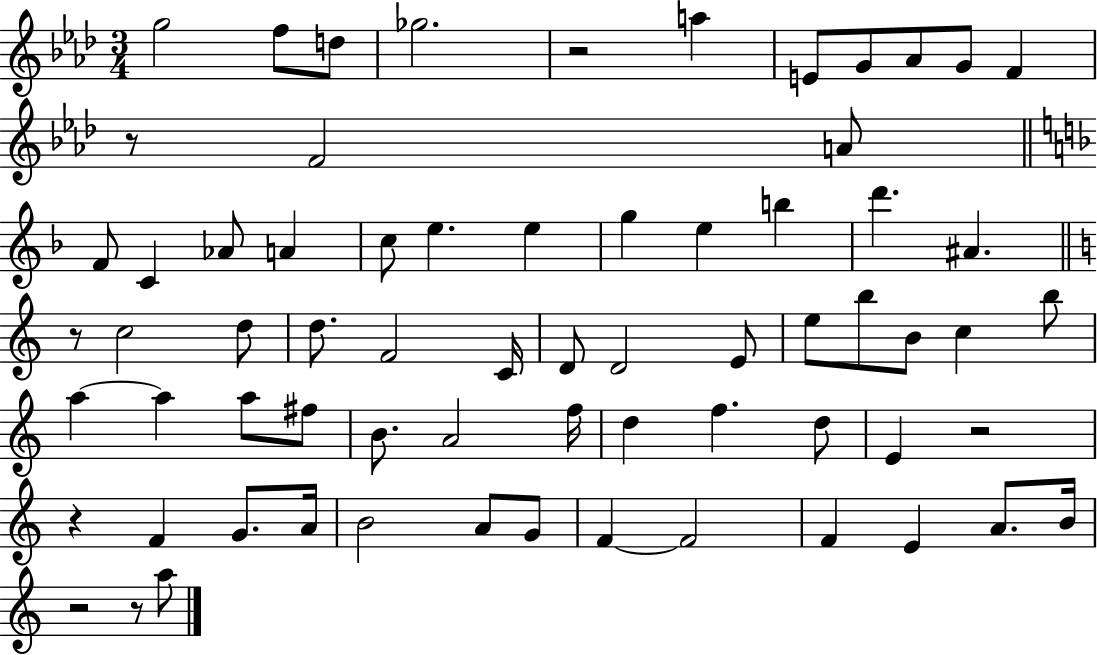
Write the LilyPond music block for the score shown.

{
  \clef treble
  \numericTimeSignature
  \time 3/4
  \key aes \major
  g''2 f''8 d''8 | ges''2. | r2 a''4 | e'8 g'8 aes'8 g'8 f'4 | \break r8 f'2 a'8 | \bar "||" \break \key d \minor f'8 c'4 aes'8 a'4 | c''8 e''4. e''4 | g''4 e''4 b''4 | d'''4. ais'4. | \break \bar "||" \break \key c \major r8 c''2 d''8 | d''8. f'2 c'16 | d'8 d'2 e'8 | e''8 b''8 b'8 c''4 b''8 | \break a''4~ a''4 a''8 fis''8 | b'8. a'2 f''16 | d''4 f''4. d''8 | e'4 r2 | \break r4 f'4 g'8. a'16 | b'2 a'8 g'8 | f'4~ f'2 | f'4 e'4 a'8. b'16 | \break r2 r8 a''8 | \bar "|."
}